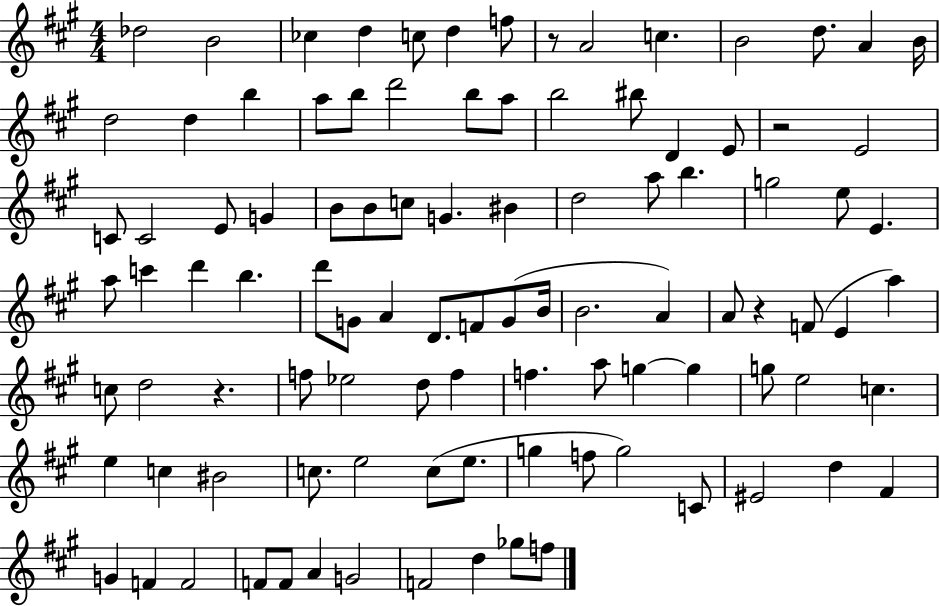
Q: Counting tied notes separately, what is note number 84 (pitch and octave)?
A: D5